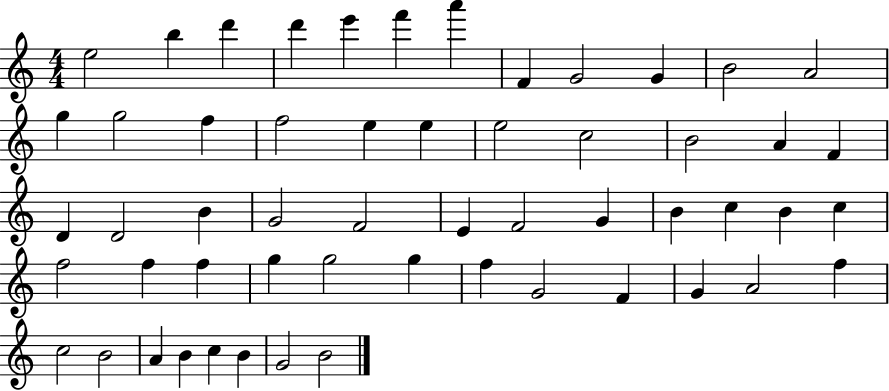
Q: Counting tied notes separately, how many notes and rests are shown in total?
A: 55